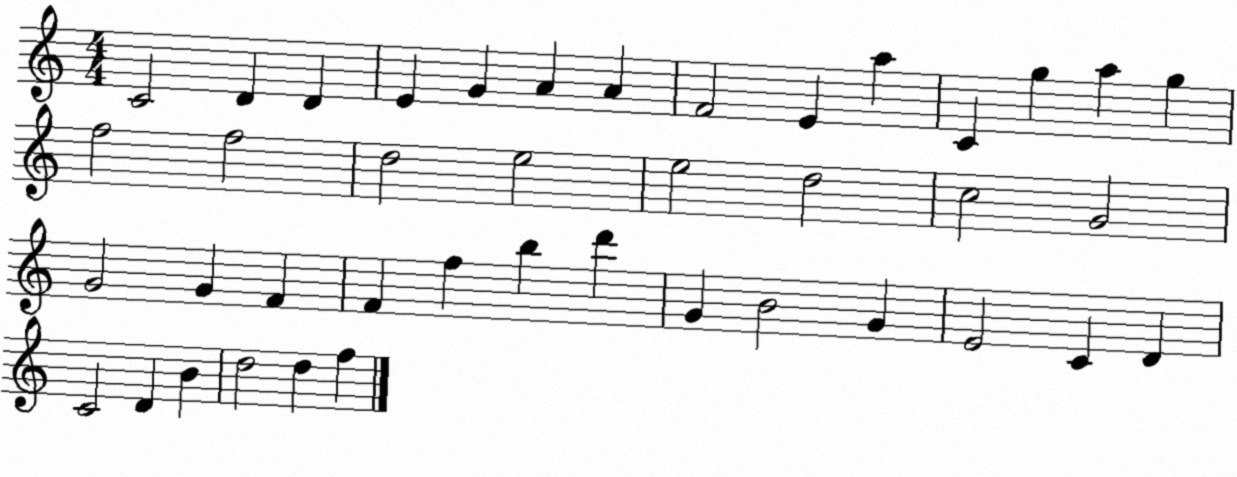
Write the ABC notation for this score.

X:1
T:
M:4/4
L:1/8
K:C
C4 D2 D2 | E2 G2 A2 A2 | F4 E2 a2 | C2 g2 a2 g2 |
f4 f4 | d4 e4 | e4 d4 | c4 G4 |
G4 G2 F2 | F2 f2 b2 d'2 | G2 B4 G2 | E4 C2 D2 |
C4 D2 B2 | d4 d2 f2 |]